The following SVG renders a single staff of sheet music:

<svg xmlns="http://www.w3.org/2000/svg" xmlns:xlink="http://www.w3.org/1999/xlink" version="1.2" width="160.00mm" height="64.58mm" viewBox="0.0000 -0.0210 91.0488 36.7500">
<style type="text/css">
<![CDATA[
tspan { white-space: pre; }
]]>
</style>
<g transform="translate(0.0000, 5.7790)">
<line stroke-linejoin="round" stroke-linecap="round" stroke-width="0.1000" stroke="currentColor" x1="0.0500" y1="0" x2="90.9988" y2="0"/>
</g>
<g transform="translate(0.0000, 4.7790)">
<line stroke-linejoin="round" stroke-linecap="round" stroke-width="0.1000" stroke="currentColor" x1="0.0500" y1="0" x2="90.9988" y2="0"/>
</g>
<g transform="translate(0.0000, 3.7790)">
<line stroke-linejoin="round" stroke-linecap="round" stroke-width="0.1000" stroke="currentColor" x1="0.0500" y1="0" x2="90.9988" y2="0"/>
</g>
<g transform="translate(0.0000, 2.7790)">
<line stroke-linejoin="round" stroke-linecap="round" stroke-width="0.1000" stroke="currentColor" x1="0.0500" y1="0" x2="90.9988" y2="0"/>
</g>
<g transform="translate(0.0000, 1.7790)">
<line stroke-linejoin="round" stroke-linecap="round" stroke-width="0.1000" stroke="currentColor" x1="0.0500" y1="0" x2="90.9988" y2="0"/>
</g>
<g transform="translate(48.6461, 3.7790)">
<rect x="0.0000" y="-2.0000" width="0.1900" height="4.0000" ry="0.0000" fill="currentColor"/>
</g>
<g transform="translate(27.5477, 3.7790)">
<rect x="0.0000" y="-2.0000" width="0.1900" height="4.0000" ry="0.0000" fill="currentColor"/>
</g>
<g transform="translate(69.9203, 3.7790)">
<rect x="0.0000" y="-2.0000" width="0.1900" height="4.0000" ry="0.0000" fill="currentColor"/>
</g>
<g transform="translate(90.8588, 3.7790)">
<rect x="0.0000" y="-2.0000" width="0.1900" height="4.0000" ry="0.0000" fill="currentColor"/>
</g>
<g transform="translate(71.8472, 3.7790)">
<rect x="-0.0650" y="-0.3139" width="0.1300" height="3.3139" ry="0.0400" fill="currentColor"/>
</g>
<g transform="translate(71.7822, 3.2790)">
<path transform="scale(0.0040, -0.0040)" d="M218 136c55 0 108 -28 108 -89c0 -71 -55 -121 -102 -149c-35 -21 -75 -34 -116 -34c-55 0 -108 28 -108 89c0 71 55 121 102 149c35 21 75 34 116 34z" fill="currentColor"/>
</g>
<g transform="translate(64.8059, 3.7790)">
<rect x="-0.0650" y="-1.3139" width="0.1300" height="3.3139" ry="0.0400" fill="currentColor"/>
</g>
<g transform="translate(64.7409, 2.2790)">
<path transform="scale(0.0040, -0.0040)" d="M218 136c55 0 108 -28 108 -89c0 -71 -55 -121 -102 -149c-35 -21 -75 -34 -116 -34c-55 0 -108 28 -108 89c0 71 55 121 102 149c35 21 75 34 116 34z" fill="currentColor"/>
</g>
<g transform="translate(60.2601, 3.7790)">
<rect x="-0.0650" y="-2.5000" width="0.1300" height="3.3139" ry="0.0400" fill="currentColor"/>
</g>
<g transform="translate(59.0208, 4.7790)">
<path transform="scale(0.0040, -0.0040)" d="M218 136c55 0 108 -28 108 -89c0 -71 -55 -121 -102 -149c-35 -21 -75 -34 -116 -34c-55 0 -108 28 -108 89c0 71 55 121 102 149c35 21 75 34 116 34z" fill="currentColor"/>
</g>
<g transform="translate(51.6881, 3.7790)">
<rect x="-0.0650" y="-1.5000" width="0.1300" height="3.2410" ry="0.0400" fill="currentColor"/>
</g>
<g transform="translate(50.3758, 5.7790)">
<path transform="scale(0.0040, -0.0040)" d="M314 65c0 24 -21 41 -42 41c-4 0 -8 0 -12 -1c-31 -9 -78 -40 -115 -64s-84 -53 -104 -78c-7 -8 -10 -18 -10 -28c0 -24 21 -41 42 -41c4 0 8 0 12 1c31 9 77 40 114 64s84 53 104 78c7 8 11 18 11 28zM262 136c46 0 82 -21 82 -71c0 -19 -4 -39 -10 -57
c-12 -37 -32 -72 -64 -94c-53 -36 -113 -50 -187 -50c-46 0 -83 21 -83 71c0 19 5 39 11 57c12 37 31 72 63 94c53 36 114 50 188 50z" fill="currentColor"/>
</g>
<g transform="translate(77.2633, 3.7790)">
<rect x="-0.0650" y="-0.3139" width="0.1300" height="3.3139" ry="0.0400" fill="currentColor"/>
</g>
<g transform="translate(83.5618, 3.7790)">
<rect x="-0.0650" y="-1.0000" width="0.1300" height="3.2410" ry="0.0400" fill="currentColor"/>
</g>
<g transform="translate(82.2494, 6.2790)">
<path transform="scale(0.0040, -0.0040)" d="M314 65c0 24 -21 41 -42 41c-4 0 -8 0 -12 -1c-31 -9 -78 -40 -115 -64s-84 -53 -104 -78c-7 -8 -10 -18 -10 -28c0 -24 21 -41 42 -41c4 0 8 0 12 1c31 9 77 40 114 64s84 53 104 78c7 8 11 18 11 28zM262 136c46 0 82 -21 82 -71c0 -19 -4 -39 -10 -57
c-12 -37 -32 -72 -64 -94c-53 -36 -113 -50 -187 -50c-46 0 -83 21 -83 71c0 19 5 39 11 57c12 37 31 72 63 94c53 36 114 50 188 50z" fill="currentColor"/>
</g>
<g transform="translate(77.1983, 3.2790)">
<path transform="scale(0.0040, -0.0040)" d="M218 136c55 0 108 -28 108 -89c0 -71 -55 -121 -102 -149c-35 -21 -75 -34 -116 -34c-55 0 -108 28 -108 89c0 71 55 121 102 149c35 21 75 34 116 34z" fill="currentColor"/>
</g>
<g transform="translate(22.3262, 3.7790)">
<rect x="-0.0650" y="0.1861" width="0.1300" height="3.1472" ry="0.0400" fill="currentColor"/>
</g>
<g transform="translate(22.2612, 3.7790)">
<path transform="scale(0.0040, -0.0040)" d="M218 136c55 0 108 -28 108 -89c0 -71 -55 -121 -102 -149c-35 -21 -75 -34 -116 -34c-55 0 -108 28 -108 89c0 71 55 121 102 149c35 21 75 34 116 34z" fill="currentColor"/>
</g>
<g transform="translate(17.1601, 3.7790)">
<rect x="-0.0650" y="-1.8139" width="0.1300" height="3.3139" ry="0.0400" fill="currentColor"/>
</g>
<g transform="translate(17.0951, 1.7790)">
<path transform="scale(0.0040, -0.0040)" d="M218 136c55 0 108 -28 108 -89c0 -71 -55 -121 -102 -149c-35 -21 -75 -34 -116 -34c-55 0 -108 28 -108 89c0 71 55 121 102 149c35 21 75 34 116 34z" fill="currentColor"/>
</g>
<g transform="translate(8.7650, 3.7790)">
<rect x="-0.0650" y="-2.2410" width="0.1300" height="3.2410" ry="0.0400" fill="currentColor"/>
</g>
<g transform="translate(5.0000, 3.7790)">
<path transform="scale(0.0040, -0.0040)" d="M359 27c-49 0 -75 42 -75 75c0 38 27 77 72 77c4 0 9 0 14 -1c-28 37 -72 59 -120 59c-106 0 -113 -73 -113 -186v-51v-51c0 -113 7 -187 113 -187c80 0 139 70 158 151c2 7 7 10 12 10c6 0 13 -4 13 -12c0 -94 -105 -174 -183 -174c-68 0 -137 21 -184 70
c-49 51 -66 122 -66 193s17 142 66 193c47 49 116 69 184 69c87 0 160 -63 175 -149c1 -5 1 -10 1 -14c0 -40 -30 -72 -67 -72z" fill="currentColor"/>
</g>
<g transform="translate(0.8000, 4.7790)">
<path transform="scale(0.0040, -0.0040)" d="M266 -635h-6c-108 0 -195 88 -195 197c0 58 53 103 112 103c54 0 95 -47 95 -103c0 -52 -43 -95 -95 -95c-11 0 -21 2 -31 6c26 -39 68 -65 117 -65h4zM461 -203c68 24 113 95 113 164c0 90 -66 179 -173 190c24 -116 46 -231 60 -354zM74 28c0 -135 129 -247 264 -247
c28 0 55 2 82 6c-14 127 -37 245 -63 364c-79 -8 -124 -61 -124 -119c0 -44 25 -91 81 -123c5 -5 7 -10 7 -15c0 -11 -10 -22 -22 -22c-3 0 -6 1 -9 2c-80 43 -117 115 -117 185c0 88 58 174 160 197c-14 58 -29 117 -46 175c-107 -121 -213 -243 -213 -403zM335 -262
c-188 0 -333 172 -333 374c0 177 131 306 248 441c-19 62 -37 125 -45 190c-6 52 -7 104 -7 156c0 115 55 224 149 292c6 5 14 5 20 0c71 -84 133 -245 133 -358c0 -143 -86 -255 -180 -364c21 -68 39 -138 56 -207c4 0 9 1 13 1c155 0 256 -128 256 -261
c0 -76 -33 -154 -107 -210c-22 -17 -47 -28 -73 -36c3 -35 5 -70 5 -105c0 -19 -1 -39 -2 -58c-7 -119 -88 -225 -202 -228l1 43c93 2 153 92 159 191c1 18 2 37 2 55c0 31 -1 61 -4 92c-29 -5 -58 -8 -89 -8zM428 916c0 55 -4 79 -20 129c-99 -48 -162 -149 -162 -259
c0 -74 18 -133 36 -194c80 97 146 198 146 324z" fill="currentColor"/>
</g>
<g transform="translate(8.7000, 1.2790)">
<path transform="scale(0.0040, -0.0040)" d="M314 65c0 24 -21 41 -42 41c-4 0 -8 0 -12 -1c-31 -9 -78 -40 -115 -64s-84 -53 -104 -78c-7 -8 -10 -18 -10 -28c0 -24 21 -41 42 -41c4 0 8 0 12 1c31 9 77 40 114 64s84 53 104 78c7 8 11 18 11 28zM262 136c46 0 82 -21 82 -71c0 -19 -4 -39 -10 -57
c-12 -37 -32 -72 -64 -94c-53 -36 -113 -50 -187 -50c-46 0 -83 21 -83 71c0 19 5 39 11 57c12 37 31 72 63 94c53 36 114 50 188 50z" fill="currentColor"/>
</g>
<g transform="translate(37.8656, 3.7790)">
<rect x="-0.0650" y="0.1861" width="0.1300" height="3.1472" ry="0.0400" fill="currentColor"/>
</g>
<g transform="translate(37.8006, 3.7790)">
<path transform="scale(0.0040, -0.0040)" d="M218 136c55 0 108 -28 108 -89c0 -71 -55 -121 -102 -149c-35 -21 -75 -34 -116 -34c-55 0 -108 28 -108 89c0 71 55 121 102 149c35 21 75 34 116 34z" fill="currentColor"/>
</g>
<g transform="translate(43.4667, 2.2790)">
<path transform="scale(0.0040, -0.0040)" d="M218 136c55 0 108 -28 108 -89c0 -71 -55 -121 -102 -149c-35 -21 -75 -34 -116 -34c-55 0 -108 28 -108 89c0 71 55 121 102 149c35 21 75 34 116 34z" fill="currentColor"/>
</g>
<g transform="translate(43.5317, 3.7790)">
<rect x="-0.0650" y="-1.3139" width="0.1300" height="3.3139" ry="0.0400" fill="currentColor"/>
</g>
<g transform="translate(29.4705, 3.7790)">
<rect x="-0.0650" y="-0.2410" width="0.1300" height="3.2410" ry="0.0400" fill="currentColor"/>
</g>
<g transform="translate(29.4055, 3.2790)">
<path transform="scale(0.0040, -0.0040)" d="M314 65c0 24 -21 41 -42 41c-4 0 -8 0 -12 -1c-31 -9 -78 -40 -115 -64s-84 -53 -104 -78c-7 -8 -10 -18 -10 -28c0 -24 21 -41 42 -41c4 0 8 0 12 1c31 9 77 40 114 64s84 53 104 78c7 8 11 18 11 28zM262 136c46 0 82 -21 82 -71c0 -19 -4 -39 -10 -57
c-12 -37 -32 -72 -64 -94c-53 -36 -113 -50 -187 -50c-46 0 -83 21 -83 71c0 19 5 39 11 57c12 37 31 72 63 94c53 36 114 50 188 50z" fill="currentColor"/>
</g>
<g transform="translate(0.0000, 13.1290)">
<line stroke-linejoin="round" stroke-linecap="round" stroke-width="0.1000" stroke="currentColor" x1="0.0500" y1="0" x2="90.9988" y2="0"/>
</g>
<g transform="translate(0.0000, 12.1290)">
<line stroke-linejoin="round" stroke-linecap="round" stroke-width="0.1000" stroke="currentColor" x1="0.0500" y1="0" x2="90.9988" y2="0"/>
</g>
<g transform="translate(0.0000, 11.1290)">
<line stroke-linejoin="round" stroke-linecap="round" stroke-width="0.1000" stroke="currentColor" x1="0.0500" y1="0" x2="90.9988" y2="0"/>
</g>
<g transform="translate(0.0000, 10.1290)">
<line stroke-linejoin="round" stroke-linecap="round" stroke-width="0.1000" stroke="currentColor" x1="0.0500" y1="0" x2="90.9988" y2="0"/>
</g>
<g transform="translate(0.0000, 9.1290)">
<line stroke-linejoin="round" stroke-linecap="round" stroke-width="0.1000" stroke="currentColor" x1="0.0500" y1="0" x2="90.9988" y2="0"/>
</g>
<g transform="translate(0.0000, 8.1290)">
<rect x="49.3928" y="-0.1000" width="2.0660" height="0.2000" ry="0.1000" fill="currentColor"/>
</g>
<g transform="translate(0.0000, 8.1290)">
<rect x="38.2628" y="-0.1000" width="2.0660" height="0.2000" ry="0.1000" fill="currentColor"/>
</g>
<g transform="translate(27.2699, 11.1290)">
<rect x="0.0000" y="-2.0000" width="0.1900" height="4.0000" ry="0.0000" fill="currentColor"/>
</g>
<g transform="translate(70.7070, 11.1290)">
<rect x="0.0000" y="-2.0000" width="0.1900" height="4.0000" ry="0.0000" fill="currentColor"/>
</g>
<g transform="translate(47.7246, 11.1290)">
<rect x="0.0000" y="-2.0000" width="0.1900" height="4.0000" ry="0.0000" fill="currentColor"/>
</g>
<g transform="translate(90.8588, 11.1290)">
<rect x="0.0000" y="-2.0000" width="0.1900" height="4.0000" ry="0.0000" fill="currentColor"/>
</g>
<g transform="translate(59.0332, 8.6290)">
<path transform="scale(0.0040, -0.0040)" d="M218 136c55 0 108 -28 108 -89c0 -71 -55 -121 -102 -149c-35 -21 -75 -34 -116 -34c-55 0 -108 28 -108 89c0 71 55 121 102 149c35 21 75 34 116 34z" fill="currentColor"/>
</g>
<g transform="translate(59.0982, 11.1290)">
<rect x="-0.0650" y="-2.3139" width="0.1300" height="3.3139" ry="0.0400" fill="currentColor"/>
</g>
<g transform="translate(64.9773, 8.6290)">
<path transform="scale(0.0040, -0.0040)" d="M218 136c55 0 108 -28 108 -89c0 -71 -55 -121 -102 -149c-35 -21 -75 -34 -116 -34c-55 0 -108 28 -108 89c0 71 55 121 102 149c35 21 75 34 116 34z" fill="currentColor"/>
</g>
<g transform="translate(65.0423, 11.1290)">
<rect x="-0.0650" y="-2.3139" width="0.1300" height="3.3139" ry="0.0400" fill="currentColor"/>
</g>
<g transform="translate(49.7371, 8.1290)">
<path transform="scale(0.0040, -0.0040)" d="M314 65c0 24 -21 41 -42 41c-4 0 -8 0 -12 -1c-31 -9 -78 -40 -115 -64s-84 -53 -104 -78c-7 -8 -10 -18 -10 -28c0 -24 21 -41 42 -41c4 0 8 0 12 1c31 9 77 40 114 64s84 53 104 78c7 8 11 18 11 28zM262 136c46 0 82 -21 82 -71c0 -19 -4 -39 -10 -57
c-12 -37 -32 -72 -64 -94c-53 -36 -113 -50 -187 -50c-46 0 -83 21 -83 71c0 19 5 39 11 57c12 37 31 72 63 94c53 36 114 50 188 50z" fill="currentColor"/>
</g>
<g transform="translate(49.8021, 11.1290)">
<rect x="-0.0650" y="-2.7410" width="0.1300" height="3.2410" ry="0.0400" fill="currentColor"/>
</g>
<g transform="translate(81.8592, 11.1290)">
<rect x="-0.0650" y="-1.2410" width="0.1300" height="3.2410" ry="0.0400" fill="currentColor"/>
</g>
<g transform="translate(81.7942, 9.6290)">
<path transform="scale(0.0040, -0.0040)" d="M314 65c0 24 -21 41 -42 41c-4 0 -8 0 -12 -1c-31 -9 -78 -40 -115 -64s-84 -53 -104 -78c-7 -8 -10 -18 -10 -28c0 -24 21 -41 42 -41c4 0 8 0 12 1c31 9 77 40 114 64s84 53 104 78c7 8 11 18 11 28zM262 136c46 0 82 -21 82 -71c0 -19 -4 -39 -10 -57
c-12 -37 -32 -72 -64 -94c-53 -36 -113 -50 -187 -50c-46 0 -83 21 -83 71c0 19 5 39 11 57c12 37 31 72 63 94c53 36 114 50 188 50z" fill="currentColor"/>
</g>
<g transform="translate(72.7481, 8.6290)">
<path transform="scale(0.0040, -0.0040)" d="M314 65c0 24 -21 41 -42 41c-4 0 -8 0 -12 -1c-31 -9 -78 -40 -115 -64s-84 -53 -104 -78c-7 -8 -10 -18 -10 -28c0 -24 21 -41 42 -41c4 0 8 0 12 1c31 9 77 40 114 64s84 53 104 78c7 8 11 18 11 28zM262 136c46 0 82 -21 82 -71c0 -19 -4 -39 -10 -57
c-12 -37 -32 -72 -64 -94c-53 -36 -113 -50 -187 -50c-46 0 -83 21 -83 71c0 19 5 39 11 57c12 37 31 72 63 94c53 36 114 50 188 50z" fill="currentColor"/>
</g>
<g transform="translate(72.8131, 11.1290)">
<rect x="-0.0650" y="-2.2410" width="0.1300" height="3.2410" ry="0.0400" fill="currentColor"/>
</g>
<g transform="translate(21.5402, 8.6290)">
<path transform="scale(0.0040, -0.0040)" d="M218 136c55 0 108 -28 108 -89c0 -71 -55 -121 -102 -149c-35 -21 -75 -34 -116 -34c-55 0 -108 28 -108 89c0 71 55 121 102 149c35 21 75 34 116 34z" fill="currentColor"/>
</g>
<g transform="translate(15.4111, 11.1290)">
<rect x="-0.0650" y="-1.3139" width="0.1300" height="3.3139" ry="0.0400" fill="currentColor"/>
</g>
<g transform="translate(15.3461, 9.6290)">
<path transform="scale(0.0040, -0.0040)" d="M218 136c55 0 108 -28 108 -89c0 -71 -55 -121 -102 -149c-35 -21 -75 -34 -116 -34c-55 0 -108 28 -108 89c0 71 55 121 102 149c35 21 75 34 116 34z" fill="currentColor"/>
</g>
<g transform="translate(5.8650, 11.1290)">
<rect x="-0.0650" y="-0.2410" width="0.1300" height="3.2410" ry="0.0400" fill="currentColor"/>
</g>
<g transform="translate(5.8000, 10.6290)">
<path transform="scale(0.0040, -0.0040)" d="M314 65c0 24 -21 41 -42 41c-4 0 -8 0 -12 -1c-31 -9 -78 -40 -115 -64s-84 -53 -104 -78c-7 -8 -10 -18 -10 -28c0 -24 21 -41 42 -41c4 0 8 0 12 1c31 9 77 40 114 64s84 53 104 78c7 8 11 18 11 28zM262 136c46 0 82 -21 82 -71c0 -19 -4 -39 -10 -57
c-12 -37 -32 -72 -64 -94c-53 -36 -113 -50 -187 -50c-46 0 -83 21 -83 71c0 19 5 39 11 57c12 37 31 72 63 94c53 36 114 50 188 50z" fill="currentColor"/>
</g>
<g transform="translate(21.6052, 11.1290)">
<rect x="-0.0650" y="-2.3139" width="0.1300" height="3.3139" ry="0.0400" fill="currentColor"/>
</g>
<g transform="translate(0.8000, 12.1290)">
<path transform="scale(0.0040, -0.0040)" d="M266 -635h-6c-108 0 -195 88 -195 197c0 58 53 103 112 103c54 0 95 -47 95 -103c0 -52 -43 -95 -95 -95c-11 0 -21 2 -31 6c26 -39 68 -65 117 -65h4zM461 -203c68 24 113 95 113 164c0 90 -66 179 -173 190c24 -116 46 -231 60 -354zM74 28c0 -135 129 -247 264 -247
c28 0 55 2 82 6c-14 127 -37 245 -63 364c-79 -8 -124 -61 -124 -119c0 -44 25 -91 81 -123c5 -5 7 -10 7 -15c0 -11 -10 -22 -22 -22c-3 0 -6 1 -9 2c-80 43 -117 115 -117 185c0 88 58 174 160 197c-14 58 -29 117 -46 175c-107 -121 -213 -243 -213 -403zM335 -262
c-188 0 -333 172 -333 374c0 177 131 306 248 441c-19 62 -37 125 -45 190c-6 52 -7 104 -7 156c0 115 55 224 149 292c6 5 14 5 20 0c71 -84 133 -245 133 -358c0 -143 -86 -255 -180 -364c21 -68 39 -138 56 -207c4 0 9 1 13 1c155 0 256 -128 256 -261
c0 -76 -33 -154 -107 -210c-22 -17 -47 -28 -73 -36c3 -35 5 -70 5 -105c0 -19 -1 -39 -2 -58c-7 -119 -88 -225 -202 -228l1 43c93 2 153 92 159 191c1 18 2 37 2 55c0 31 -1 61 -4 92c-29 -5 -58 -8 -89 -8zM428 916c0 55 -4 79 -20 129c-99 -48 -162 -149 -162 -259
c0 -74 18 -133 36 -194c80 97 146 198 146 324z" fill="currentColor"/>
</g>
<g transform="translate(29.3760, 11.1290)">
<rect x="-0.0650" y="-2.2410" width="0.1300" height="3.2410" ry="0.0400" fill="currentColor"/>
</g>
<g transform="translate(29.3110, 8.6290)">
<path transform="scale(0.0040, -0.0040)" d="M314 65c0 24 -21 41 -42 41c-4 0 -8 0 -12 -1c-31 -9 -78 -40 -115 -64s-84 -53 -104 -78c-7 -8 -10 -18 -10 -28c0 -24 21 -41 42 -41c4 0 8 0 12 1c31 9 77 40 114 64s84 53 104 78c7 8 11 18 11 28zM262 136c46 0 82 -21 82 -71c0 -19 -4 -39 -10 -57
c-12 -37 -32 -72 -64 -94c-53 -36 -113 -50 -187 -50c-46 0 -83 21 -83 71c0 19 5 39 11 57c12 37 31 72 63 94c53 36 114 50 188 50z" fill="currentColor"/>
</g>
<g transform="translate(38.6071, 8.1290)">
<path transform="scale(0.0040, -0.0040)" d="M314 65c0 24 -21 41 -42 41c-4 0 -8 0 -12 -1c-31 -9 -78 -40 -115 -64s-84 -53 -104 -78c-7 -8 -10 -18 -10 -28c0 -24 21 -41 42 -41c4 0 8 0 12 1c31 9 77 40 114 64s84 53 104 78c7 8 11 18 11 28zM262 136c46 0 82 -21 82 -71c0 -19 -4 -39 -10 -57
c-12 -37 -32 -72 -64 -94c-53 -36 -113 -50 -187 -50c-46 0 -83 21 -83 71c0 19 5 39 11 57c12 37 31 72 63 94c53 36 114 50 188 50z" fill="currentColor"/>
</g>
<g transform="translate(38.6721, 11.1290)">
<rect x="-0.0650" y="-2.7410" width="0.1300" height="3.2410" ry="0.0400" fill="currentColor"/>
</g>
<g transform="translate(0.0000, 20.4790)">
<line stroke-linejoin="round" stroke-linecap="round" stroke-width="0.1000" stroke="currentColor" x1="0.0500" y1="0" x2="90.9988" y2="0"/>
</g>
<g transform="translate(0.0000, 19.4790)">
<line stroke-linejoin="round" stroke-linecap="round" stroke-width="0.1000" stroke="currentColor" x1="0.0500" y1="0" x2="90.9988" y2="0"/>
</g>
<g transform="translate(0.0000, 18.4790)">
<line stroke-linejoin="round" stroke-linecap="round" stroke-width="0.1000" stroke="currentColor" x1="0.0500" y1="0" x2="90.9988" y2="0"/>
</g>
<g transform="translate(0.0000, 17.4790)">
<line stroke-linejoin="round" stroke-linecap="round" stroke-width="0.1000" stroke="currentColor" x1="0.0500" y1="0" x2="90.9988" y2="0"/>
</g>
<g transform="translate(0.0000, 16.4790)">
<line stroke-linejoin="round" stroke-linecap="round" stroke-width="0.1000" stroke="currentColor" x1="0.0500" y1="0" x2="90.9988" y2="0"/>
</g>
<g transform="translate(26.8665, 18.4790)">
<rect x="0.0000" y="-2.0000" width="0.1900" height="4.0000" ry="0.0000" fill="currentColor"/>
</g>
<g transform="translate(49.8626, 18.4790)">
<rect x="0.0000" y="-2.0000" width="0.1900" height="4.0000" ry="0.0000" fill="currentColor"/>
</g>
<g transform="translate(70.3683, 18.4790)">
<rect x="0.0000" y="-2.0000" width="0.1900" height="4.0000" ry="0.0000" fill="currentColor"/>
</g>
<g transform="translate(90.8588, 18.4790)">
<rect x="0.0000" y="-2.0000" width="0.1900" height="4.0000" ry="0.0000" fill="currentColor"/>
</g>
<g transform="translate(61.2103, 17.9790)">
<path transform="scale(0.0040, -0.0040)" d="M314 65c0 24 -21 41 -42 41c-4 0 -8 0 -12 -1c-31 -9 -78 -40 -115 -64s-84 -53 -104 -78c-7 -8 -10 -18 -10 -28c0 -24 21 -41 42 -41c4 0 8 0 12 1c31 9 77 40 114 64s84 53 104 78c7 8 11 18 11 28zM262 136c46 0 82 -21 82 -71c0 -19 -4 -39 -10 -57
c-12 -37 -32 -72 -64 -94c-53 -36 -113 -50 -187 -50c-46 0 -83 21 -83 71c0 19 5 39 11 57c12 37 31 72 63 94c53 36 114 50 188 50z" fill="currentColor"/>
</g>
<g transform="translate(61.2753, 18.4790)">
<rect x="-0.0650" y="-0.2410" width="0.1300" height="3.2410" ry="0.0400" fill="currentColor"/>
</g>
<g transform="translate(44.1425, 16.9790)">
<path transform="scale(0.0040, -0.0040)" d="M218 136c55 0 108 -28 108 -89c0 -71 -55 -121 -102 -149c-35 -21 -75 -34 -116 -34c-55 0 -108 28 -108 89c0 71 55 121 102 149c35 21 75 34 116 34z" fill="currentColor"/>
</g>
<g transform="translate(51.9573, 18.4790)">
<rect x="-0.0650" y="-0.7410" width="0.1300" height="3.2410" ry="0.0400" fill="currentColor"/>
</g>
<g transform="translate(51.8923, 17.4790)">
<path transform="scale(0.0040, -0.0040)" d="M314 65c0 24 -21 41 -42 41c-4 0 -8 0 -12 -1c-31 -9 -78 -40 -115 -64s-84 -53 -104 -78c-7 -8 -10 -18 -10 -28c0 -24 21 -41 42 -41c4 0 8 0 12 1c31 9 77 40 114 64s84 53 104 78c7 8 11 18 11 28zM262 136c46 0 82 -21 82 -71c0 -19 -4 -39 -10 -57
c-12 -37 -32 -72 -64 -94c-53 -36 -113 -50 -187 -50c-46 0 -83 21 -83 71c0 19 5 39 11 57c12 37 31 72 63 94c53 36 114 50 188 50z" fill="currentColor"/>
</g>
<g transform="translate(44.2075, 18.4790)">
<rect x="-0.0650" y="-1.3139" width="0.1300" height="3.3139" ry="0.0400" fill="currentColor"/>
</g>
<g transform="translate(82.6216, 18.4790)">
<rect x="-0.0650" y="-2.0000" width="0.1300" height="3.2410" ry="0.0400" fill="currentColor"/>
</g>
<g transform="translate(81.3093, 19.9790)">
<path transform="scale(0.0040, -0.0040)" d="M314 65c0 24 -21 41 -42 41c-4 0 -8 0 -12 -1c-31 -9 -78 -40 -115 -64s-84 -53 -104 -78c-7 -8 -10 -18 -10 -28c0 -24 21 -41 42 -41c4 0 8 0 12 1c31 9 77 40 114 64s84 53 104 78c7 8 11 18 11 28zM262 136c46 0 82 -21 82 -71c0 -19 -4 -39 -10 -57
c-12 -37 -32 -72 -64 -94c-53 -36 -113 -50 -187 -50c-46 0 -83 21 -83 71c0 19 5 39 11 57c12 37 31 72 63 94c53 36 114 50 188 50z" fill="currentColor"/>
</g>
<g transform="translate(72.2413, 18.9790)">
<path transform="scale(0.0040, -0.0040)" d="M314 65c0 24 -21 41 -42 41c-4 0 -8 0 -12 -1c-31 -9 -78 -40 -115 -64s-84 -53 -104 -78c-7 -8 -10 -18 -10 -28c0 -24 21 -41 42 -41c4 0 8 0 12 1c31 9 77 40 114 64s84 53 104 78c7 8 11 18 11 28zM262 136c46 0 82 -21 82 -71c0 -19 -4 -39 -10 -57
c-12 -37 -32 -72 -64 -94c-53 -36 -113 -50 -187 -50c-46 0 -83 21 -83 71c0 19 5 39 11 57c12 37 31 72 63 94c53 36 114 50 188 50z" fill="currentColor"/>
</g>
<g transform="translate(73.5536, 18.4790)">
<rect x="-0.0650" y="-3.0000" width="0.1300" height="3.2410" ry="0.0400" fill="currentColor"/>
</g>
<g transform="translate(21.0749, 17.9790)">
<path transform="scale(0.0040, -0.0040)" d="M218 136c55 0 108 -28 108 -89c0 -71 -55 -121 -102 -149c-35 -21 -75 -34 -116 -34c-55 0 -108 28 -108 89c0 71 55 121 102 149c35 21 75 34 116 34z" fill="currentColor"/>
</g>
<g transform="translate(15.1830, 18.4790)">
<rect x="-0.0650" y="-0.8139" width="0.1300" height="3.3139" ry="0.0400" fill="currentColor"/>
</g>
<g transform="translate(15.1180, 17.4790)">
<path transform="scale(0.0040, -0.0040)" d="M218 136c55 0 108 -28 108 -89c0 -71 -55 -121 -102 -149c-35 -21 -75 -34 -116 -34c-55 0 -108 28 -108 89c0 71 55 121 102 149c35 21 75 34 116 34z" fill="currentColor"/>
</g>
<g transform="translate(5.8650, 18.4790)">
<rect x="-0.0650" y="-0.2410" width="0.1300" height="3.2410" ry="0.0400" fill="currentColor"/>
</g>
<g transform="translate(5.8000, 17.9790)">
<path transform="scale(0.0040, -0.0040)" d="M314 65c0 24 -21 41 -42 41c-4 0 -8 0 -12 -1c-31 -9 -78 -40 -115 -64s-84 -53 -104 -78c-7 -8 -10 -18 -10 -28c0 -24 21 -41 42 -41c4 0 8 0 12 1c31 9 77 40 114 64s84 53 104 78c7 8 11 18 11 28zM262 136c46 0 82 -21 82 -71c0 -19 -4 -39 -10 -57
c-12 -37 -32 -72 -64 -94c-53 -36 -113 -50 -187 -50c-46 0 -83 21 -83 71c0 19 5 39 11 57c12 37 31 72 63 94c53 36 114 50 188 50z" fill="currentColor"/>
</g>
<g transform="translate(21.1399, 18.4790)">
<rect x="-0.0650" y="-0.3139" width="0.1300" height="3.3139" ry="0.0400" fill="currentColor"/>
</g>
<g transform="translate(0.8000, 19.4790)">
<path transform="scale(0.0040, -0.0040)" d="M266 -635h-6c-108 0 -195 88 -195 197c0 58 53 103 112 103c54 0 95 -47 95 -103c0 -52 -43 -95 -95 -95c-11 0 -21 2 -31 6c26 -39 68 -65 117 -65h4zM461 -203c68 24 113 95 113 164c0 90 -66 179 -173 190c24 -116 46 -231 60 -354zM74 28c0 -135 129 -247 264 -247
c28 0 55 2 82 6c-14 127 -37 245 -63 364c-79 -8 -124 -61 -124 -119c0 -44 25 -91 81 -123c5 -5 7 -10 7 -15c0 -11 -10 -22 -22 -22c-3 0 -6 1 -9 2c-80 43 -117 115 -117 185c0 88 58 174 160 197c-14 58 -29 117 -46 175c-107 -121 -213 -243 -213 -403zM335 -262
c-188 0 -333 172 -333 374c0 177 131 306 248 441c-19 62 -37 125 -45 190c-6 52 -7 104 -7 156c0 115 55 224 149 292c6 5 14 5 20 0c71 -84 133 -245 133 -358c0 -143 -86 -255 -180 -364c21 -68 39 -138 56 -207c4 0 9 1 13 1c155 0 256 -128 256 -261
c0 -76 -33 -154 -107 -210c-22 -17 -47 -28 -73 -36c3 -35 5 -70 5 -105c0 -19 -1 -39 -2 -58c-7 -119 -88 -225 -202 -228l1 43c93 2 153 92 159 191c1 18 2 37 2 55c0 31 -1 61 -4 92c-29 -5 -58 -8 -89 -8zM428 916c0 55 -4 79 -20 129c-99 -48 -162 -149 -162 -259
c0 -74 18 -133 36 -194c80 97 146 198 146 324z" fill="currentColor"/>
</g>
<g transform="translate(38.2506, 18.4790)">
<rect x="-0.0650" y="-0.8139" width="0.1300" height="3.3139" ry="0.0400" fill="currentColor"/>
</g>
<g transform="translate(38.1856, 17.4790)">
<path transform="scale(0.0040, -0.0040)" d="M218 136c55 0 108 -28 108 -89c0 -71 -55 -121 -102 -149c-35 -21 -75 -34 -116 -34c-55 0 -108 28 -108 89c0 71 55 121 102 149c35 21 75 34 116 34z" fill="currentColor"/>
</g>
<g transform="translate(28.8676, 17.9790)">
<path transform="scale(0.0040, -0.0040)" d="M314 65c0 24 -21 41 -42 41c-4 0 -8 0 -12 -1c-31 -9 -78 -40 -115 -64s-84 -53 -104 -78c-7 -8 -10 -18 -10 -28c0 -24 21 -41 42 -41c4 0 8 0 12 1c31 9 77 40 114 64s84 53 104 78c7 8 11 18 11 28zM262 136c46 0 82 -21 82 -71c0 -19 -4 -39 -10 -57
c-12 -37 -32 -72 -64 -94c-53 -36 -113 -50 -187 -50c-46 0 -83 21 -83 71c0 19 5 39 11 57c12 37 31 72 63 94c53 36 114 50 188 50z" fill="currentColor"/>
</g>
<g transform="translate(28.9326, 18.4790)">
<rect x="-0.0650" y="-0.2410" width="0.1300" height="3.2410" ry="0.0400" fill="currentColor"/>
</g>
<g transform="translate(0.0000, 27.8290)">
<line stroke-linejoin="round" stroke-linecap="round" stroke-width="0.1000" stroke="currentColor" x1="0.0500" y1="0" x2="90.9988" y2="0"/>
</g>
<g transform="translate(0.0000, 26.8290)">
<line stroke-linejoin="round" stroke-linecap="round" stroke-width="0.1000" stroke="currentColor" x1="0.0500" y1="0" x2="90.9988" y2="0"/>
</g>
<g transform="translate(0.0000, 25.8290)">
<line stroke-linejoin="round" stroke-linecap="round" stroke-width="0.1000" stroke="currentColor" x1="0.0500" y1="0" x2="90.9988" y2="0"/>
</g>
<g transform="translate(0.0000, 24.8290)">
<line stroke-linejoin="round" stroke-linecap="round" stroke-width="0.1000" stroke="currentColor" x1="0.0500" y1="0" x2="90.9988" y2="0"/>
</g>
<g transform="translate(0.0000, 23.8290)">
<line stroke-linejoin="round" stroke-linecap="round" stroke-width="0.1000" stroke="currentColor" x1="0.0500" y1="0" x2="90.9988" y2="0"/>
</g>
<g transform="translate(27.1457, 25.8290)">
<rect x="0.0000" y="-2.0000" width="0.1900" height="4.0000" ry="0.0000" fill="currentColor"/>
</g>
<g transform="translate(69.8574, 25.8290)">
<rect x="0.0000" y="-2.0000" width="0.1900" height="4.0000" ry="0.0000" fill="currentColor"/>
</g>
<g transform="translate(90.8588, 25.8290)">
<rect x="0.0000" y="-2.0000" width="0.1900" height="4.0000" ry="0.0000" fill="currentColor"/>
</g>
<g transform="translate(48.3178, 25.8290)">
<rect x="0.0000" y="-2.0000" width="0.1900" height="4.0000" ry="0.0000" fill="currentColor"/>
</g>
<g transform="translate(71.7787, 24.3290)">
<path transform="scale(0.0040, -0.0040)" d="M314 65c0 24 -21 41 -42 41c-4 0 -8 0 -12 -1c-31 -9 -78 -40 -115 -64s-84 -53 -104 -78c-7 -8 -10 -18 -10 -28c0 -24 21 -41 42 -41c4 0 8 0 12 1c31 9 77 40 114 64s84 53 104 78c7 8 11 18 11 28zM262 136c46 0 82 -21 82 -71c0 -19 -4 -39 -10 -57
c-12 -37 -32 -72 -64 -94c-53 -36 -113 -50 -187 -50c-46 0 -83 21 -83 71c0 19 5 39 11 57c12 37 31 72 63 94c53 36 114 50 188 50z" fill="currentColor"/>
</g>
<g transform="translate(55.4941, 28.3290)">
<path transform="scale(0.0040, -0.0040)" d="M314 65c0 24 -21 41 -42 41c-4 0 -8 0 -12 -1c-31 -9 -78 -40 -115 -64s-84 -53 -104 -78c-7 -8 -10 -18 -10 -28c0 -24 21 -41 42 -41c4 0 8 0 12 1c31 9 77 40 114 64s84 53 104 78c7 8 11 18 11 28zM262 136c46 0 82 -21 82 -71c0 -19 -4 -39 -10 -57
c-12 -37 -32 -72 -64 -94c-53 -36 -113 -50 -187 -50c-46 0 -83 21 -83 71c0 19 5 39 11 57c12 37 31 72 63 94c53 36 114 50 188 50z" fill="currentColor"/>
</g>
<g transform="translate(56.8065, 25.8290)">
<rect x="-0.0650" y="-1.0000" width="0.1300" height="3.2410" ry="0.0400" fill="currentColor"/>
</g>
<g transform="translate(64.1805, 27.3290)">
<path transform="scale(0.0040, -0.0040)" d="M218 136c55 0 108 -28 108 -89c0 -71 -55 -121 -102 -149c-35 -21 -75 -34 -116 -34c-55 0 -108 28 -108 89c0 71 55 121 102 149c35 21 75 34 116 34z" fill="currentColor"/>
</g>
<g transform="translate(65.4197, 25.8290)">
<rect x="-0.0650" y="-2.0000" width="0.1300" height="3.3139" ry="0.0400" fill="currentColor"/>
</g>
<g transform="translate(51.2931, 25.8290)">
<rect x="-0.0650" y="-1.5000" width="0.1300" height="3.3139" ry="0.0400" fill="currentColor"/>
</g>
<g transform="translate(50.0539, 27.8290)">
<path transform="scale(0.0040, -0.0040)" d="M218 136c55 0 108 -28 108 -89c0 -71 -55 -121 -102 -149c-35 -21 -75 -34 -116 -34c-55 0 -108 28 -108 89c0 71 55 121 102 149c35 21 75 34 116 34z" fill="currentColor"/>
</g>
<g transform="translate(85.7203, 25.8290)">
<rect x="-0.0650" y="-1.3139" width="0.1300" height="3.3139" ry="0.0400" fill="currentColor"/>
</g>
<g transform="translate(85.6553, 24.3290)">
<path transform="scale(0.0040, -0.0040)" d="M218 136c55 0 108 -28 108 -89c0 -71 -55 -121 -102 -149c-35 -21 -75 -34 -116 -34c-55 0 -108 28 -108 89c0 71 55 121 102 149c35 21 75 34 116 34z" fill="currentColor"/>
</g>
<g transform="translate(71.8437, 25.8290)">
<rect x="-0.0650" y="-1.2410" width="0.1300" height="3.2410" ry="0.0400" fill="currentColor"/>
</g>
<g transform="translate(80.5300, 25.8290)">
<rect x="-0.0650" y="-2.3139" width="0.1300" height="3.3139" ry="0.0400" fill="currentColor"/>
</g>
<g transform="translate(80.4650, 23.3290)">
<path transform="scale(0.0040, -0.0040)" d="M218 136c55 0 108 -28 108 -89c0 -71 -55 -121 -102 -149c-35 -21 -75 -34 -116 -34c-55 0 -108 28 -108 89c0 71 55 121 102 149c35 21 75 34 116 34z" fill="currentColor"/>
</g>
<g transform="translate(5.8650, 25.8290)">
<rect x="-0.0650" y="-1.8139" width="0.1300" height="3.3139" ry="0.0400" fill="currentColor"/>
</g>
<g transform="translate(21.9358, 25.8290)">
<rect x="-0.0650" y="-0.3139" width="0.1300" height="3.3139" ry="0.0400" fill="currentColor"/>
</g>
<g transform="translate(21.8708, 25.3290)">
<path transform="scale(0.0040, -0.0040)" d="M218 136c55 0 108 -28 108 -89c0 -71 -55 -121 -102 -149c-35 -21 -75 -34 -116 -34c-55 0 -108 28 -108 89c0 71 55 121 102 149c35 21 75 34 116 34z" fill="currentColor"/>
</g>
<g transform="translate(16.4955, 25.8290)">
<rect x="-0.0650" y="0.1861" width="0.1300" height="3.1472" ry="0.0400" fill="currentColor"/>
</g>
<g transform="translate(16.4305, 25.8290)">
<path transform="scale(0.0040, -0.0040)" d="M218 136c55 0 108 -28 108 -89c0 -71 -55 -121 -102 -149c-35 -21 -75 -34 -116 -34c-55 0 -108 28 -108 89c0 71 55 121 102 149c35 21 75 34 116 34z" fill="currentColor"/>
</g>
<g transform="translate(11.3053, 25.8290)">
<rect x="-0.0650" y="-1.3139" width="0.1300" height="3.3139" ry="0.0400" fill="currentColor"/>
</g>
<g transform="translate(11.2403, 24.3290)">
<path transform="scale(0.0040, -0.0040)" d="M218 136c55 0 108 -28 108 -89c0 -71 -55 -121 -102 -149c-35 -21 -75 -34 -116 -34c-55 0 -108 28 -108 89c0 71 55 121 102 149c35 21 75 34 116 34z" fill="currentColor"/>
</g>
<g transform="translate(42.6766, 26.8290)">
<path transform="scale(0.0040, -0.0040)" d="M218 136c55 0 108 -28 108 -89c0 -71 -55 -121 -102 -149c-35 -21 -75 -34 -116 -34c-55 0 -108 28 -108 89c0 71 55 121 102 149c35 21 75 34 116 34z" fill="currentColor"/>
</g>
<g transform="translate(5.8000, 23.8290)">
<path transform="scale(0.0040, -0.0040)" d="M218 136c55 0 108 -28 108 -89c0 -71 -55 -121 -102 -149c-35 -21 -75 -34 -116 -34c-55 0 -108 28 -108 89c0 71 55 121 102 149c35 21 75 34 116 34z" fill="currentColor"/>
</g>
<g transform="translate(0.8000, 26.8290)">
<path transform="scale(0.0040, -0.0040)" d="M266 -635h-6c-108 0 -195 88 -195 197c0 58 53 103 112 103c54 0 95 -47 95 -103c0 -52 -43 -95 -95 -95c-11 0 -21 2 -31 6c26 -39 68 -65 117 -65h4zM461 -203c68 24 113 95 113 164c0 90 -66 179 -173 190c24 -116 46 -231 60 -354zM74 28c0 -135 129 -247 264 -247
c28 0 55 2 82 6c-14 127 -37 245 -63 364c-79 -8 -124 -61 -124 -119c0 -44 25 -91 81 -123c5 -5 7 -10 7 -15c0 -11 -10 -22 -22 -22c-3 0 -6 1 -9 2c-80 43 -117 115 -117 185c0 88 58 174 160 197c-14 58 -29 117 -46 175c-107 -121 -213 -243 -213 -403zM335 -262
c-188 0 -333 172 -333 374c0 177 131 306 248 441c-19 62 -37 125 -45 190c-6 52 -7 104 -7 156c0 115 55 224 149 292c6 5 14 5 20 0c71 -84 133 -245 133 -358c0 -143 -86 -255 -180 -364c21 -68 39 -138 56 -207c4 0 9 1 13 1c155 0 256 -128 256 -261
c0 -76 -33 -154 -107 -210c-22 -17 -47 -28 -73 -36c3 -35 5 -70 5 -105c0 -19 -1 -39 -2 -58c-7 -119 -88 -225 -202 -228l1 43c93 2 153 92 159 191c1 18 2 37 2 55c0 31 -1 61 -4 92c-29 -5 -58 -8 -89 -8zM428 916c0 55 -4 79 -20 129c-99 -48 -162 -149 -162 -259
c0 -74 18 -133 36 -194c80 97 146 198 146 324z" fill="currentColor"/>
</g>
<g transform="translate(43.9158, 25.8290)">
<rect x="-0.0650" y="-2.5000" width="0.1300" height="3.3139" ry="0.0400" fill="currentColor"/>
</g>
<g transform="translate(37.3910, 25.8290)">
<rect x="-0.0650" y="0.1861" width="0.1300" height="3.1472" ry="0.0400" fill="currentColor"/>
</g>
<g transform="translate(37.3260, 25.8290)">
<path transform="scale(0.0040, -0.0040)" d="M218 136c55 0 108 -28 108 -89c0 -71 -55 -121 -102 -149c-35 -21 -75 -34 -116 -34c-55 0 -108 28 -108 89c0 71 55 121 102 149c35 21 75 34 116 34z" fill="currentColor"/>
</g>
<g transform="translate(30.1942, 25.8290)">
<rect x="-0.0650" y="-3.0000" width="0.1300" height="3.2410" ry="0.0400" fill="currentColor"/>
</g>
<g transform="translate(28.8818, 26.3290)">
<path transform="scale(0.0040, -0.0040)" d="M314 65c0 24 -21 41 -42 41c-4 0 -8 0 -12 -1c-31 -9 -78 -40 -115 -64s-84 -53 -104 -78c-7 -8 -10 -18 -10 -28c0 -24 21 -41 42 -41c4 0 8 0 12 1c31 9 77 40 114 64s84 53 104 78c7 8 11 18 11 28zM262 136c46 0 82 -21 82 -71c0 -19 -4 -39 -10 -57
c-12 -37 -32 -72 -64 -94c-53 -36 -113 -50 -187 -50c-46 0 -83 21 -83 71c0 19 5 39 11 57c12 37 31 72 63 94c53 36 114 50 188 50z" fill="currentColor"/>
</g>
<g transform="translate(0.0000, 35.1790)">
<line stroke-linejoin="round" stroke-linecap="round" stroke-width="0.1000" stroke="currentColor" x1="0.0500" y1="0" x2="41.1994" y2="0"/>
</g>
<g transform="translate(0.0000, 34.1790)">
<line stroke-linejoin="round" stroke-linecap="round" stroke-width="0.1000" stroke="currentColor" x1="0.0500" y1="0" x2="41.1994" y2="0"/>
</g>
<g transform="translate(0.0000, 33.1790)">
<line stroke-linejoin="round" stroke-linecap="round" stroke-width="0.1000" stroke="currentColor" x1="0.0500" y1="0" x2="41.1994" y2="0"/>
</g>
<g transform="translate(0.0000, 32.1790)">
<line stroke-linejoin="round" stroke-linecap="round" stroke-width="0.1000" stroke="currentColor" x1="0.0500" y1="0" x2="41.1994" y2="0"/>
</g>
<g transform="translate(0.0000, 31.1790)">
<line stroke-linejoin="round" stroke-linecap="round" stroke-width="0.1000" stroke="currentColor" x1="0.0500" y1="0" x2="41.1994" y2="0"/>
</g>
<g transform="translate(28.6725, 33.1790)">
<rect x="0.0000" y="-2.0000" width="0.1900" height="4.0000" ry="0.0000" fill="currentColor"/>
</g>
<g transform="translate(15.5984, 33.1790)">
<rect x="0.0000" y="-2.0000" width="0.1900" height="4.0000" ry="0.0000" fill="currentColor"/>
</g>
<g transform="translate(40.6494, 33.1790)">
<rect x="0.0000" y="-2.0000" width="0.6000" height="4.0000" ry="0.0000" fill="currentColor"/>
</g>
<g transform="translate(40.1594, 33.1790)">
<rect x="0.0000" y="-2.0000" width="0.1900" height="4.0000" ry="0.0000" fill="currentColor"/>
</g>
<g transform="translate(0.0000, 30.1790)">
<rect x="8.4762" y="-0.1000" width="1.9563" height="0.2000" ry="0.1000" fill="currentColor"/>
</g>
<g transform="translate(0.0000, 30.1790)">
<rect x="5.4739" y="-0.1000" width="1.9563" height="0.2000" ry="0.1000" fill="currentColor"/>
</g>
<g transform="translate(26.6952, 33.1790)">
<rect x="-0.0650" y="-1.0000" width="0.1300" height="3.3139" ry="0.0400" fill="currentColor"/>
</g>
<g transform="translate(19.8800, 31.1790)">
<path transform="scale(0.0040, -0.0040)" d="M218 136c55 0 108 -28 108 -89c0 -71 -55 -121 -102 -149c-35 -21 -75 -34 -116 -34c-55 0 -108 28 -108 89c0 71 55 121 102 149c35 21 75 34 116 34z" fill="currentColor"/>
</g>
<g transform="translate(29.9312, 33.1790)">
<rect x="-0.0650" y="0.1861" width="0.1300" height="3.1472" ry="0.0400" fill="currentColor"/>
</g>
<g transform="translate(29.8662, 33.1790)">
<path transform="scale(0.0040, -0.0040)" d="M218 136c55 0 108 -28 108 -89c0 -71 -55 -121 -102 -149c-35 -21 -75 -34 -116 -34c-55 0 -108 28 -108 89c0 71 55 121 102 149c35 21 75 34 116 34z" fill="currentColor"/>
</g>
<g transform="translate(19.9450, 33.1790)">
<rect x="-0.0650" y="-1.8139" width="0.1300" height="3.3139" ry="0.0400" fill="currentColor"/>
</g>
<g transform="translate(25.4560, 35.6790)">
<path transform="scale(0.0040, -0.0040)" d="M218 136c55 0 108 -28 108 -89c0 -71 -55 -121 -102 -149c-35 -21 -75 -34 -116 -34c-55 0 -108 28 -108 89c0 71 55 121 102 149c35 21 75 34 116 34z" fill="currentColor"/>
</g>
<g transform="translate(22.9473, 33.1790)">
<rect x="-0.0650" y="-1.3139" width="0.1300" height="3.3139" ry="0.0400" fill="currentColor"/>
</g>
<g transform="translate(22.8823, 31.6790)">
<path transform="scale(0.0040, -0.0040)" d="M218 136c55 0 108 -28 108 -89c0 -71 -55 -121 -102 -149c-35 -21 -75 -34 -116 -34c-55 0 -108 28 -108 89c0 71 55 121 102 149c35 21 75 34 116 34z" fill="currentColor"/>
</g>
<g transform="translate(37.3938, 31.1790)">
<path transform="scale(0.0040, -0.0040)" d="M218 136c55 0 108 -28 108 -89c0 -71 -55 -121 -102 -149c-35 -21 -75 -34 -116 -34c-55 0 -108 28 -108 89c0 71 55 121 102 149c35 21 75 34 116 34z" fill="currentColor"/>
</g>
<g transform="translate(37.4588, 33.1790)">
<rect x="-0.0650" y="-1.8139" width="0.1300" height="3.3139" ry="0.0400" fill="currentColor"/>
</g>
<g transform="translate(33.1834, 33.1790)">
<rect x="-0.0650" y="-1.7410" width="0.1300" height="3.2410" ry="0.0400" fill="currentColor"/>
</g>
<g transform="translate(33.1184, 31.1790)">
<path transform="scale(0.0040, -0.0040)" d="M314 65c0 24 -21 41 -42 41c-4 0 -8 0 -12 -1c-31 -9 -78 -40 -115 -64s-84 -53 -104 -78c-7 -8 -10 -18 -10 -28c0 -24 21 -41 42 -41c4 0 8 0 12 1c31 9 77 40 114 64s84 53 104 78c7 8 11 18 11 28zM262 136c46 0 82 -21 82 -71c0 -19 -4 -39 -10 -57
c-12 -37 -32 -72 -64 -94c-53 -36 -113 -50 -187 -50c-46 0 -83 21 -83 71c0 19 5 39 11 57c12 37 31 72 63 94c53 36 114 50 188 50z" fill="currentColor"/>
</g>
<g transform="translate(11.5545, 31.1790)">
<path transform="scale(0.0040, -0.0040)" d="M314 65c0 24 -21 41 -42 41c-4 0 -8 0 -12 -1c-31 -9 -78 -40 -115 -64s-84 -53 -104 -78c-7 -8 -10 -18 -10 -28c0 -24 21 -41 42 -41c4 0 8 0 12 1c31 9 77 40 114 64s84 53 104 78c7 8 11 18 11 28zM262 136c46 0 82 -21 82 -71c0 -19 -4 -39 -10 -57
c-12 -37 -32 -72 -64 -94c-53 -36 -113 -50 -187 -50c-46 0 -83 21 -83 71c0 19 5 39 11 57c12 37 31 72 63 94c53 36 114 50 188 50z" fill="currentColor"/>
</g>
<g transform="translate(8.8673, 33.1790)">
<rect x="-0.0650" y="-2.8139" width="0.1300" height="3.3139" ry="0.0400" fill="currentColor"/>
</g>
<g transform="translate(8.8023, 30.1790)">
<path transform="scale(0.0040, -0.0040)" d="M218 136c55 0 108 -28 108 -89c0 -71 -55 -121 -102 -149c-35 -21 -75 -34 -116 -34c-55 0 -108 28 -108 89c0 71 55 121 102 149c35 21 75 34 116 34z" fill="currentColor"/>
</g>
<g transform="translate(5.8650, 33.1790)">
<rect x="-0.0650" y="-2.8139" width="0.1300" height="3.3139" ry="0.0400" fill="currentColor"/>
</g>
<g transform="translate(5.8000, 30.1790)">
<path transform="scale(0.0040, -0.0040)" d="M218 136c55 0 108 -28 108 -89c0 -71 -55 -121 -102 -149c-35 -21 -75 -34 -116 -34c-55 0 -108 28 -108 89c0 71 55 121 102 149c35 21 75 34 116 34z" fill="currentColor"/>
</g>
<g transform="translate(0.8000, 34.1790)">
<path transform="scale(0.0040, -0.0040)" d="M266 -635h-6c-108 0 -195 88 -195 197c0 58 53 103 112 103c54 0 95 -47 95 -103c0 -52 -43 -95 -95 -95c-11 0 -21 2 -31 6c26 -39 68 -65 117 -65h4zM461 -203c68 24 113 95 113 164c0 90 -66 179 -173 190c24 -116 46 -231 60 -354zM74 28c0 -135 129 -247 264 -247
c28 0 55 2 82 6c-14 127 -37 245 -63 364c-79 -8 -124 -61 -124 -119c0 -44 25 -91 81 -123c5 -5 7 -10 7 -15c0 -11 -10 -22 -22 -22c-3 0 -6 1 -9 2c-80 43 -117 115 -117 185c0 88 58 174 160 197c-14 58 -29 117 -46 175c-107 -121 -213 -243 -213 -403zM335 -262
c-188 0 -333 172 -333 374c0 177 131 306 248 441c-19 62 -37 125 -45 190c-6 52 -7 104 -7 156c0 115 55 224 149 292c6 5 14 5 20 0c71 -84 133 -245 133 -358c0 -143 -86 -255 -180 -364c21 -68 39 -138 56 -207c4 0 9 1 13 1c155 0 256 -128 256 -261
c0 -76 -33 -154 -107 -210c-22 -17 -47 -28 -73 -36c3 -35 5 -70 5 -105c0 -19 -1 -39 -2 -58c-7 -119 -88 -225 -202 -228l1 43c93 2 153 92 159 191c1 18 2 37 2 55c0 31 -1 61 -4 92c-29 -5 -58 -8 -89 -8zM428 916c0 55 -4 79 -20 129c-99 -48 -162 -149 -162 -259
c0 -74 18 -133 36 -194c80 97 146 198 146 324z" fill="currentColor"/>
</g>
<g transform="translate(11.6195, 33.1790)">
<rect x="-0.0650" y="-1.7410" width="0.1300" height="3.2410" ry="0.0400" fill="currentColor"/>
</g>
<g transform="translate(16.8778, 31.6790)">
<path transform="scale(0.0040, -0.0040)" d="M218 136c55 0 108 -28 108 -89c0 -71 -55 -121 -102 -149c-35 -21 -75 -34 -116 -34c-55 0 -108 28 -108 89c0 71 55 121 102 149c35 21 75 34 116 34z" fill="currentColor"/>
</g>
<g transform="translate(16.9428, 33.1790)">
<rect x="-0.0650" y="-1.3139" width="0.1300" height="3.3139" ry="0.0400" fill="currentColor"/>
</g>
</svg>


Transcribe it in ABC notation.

X:1
T:
M:C
L:1/8
K:C
g4 f2 B2 | c4 B2 e2 | E4 G2 e2 | c2 c2 D4 |
c4 e2 g2 | g4 a4 | a4 g2 g2 | g4 e4 |
c4 d2 c2 | c4 d2 e2 | d4 c4 | A4 F4 |
f2 e2 B2 c2 | A4 B2 G2 | E2 D4 F2 | e4 g2 e2 |
a2 a2 f4 | e2 f2 e2 D2 | B2 f4 f2 |]